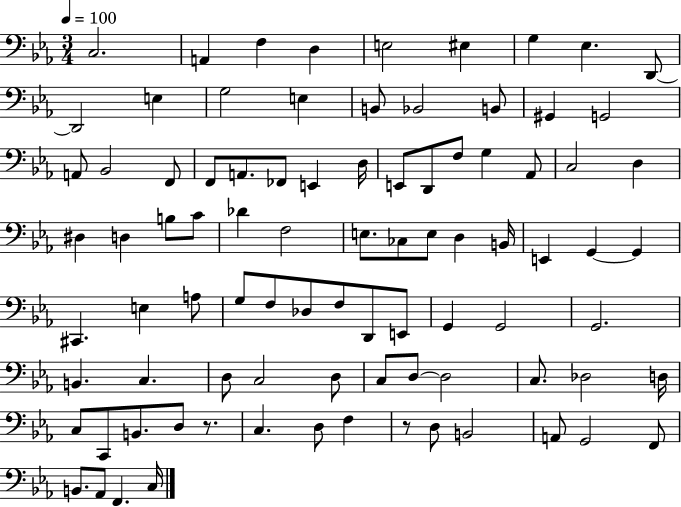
{
  \clef bass
  \numericTimeSignature
  \time 3/4
  \key ees \major
  \tempo 4 = 100
  c2. | a,4 f4 d4 | e2 eis4 | g4 ees4. d,8~ | \break d,2 e4 | g2 e4 | b,8 bes,2 b,8 | gis,4 g,2 | \break a,8 bes,2 f,8 | f,8 a,8. fes,8 e,4 d16 | e,8 d,8 f8 g4 aes,8 | c2 d4 | \break dis4 d4 b8 c'8 | des'4 f2 | e8. ces8 e8 d4 b,16 | e,4 g,4~ g,4 | \break cis,4. e4 a8 | g8 f8 des8 f8 d,8 e,8 | g,4 g,2 | g,2. | \break b,4. c4. | d8 c2 d8 | c8 d8~ d2 | c8. des2 d16 | \break c8 c,8 b,8. d8 r8. | c4. d8 f4 | r8 d8 b,2 | a,8 g,2 f,8 | \break b,8. aes,8 f,4. c16 | \bar "|."
}